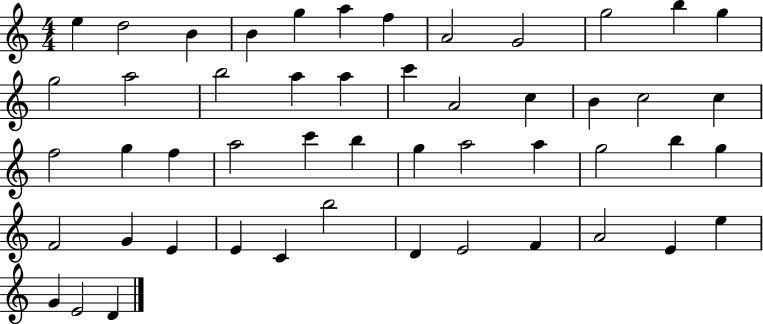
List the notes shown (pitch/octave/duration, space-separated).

E5/q D5/h B4/q B4/q G5/q A5/q F5/q A4/h G4/h G5/h B5/q G5/q G5/h A5/h B5/h A5/q A5/q C6/q A4/h C5/q B4/q C5/h C5/q F5/h G5/q F5/q A5/h C6/q B5/q G5/q A5/h A5/q G5/h B5/q G5/q F4/h G4/q E4/q E4/q C4/q B5/h D4/q E4/h F4/q A4/h E4/q E5/q G4/q E4/h D4/q